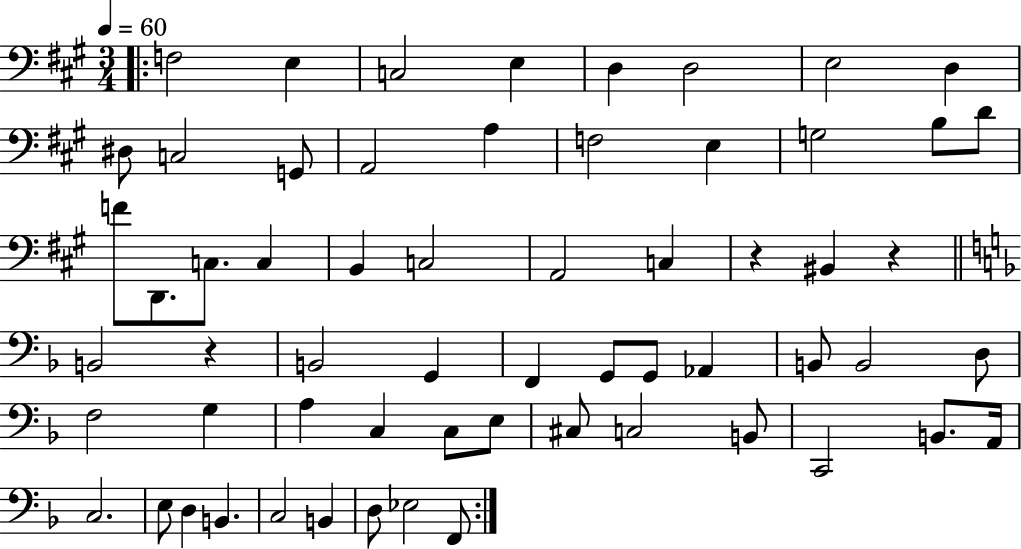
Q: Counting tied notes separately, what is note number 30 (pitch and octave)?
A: G2